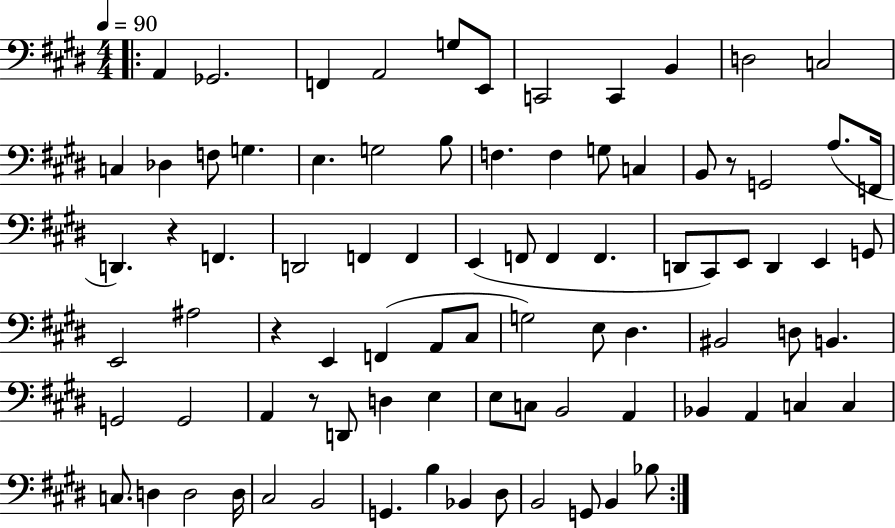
X:1
T:
M:4/4
L:1/8
Q:1/4=90
K:E clef=bass
|: A,,2 _G,,6 | =F,,2 A,,4 =G, E,, | =C,,4 =C,,2 B,,2 | =D,4 =C,4 |
=C,2 _D,2 =F, =G,3 | E,3 =G,4 B, | =F,3 =F,2 =G, =C,2 | B,, z =G,,4 (A,3/2 =F,,/2 |
=D,,3) z2 =F,,3 | =D,,4 =F,,2 =F,,2 | (E,,2 =F,, =F,,2 =F,,3 | =D,, C,,) E,, =D,,2 E,,2 =G,, |
E,,4 ^A,4 | z2 E,,2 (=F,,2 A,, C, | =G,4) E, D,3 | ^B,,4 =D, =B,,3 |
=G,,4 =G,,4 | A,,2 z =D,, =D,2 E,2 | E, =C, B,,4 A,,2 | _B,,2 A,,2 =C,2 =C,2 |
=C,3/2 =D,2 =D,4 =D,/2 | C,4 B,,4 | =G,,3 B,2 _B,,2 D, | B,,4 =G,, B,,2 _B, :|